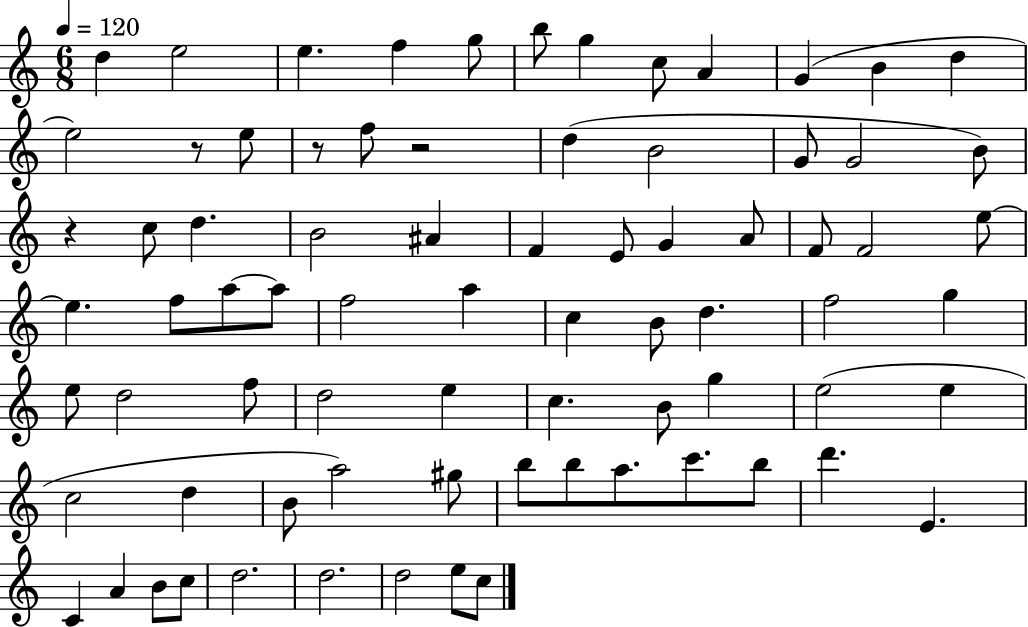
D5/q E5/h E5/q. F5/q G5/e B5/e G5/q C5/e A4/q G4/q B4/q D5/q E5/h R/e E5/e R/e F5/e R/h D5/q B4/h G4/e G4/h B4/e R/q C5/e D5/q. B4/h A#4/q F4/q E4/e G4/q A4/e F4/e F4/h E5/e E5/q. F5/e A5/e A5/e F5/h A5/q C5/q B4/e D5/q. F5/h G5/q E5/e D5/h F5/e D5/h E5/q C5/q. B4/e G5/q E5/h E5/q C5/h D5/q B4/e A5/h G#5/e B5/e B5/e A5/e. C6/e. B5/e D6/q. E4/q. C4/q A4/q B4/e C5/e D5/h. D5/h. D5/h E5/e C5/e